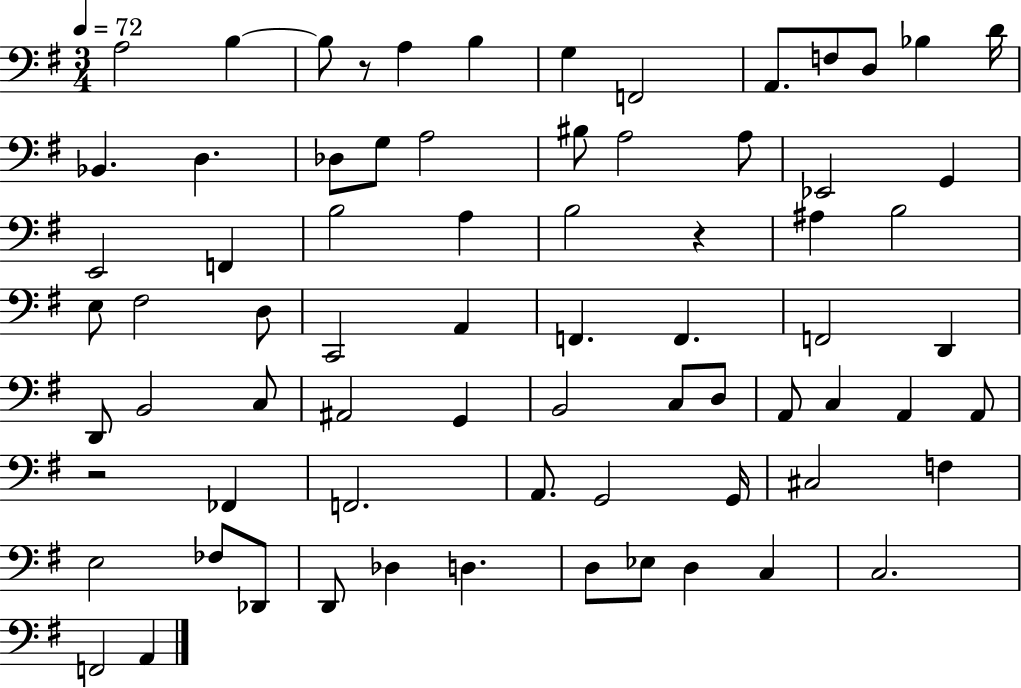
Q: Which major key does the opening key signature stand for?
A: G major